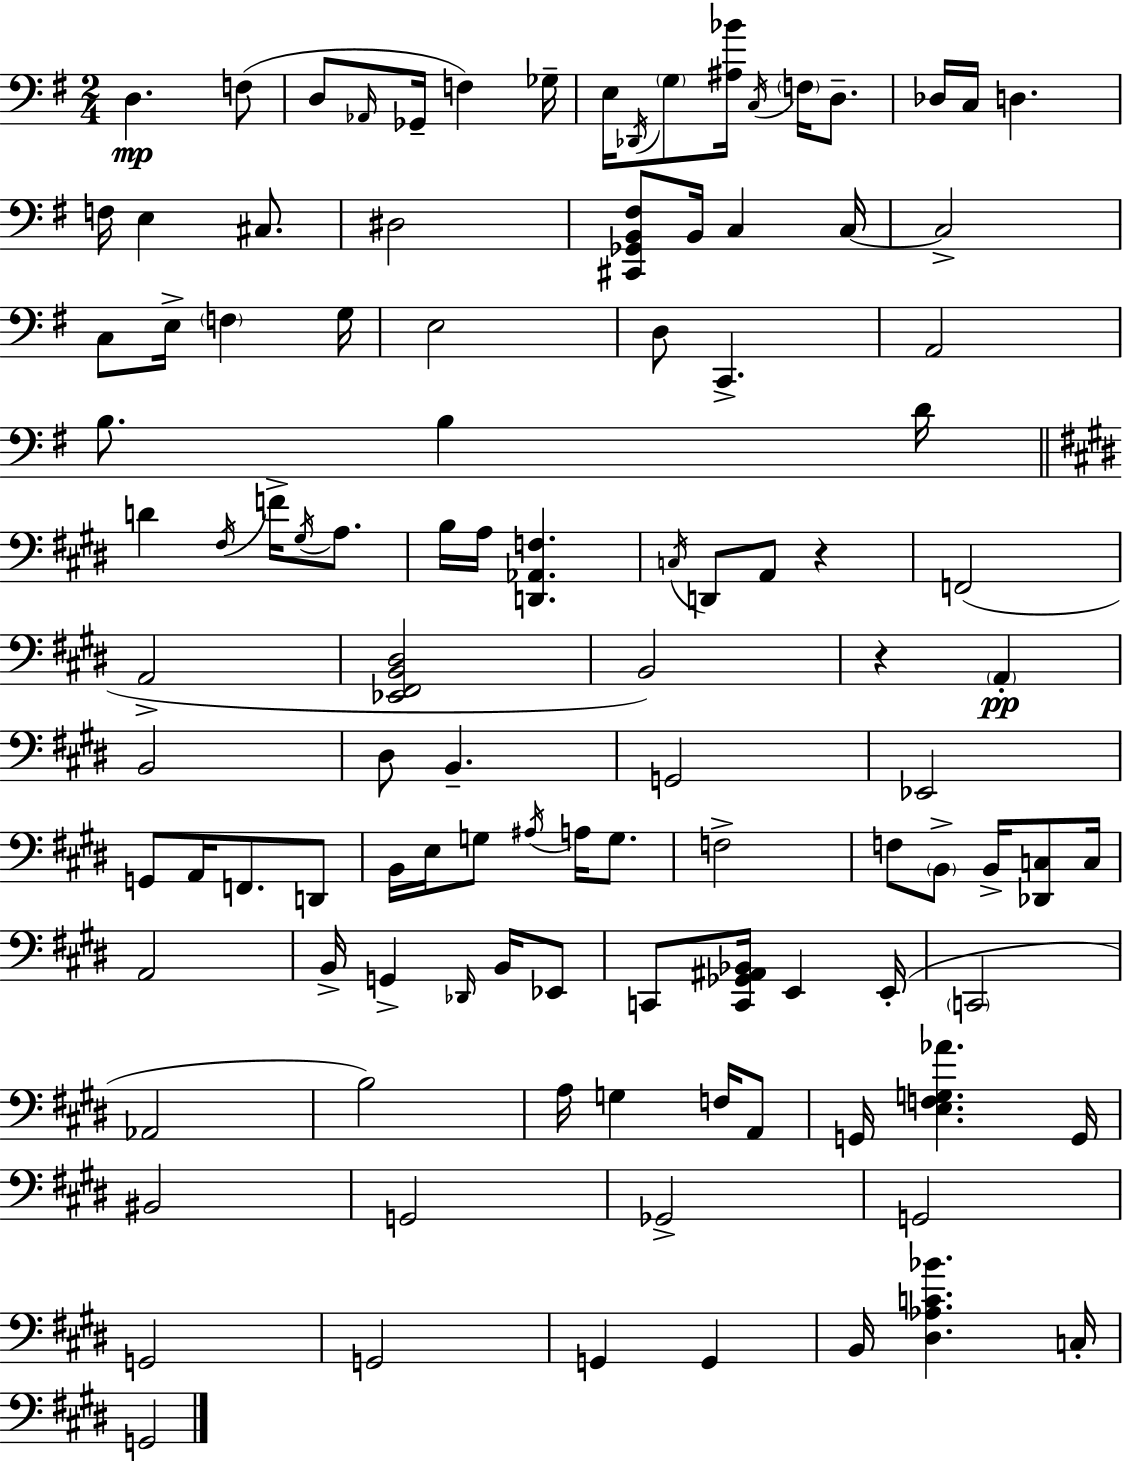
{
  \clef bass
  \numericTimeSignature
  \time 2/4
  \key e \minor
  d4.\mp f8( | d8 \grace { aes,16 } ges,16-- f4) ges16-- | e16 \acciaccatura { des,16 } \parenthesize g8 <ais bes'>16 \acciaccatura { c16 } \parenthesize f16 d8.-- | des16 c16 d4. | \break f16 e4 cis8. | dis2 | <cis, ges, b, fis>8 b,16 c4 c16~ | c2-> | \break c8 e16-> \parenthesize f4 g16 | e2 | d8 c,4.-> | a,2 | \break b8. b4 d'16 | \bar "||" \break \key e \major d'4 \acciaccatura { fis16 } f'16-> \acciaccatura { gis16 } a8. | b16 a16 <d, aes, f>4. | \acciaccatura { c16 } d,8 a,8 r4 | f,2( | \break a,2-> | <ees, fis, b, dis>2 | b,2) | r4 \parenthesize a,4-.\pp | \break b,2 | dis8 b,4.-- | g,2 | ees,2 | \break g,8 a,16 f,8. d,8 | b,16 e16 g8 \acciaccatura { ais16 } a16 g8. | f2-> | f8 \parenthesize b,8-> b,16-> <des, c>8 c16 | \break a,2 | b,16-> g,4-> \grace { des,16 } b,16 ees,8 | c,8 <c, ges, ais, bes,>16 e,4 e,16-.( | \parenthesize c,2 | \break aes,2 | b2) | a16 g4 f16 a,8 | g,16 <e f g aes'>4. g,16 | \break bis,2 | g,2 | ges,2-> | g,2 | \break g,2 | g,2 | g,4 g,4 | b,16 <dis aes c' bes'>4. c16-. | \break g,2 | \bar "|."
}